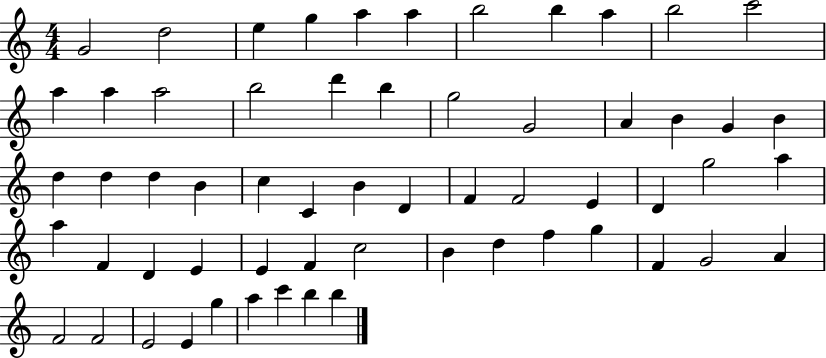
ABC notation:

X:1
T:
M:4/4
L:1/8
K:C
G4 d4 | e2 g2 a2 a2 | b4 b2 a2 | b4 c'4 |
a2 a2 a4 | b4 d'2 b2 | g4 G4 | A2 B2 G2 B2 |
d2 d2 d2 B2 | c2 C2 B2 D2 | F2 F4 E2 | D2 g4 a2 |
a2 F2 D2 E2 | E2 F2 c4 | B2 d2 f2 g2 | F2 G4 A2 |
F4 F4 | E4 E2 g2 | a2 c'2 b2 b2 |]